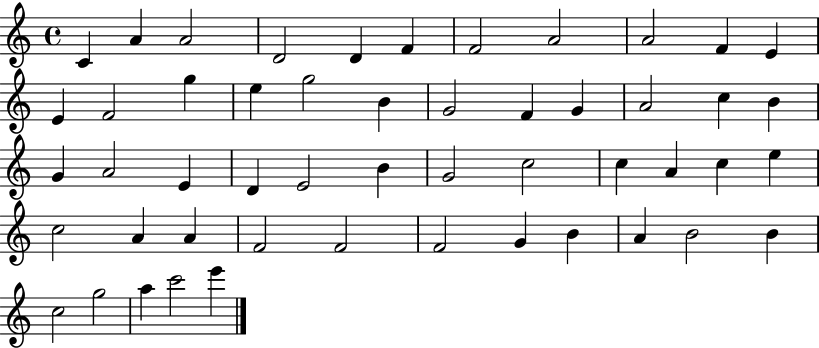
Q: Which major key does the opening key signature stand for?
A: C major